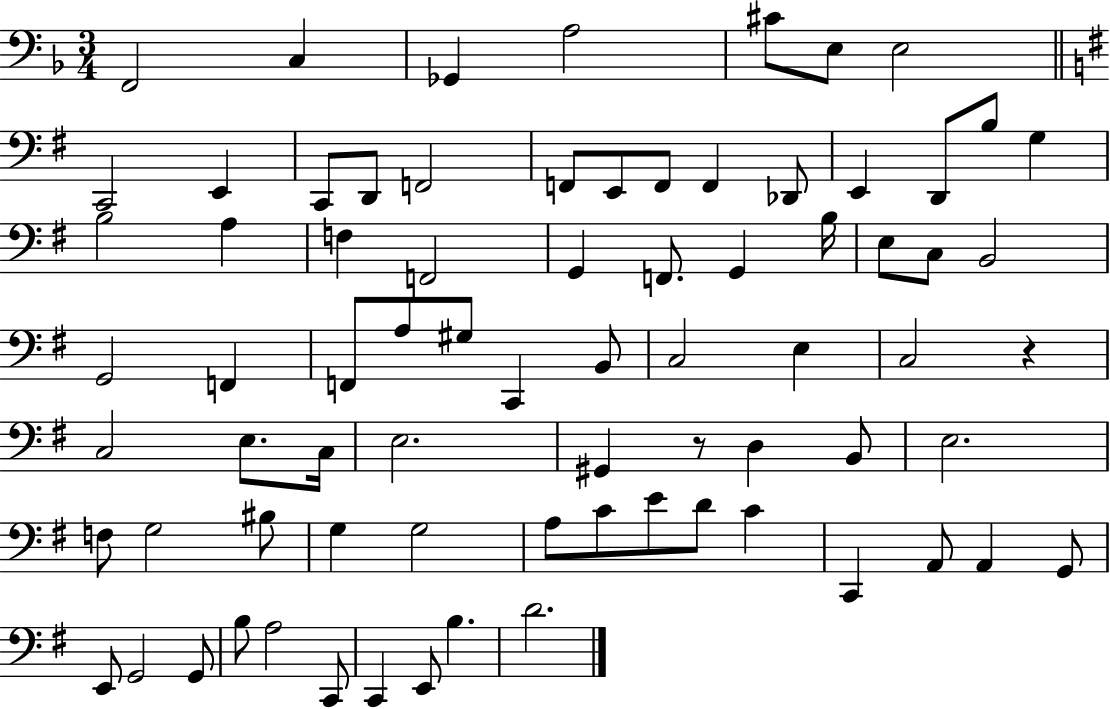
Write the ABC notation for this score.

X:1
T:
M:3/4
L:1/8
K:F clef=bass
F,,4 C,2 | _G,,2 A,4 | ^C E, E,4 ||
K:G clef=bass
C,,4 E,,2 | C,, D,, =F,,4 | =F,, E,, =F,, =F,,2 _D,, | E,,2 D,, B, G,2 |
B,4 A,2 | =F,2 =F,,4 | G,,2 =F,,3/2 G,,2 B,/2 | E, C, B,,4 |
G,,4 =F,,2 | =F,, A, ^G, C,,2 B,, | C,4 E,2 | C,4 z2 |
C,4 E,3/2 C,/2 | E,6 | ^G,,2 z D,2 B,, | E,6 |
=F, G,4 ^B, | G,2 G,4 | A, C E D C2 | C,,2 A,, A,,2 G,, |
E,, G,,4 G,, | B, A,4 C,, | C,,2 E,, B,3 | D6 |]